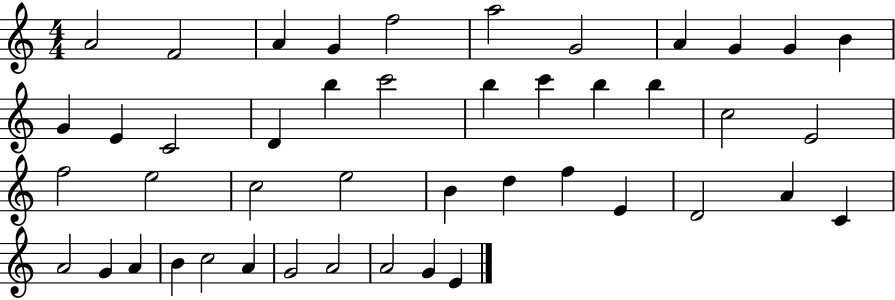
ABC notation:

X:1
T:
M:4/4
L:1/8
K:C
A4 F4 | A2 G2 f4 | a4 G4 | A2 G2 G2 B2 |
G2 E2 C4 | D2 b2 c'4 | b2 c'2 b2 b2 | c4 E4 |
f4 e4 | c4 e4 | B2 d2 f2 E2 | D4 A2 C2 |
A4 G2 A2 | B2 c4 A2 | G4 A4 | A4 G2 E2 |]